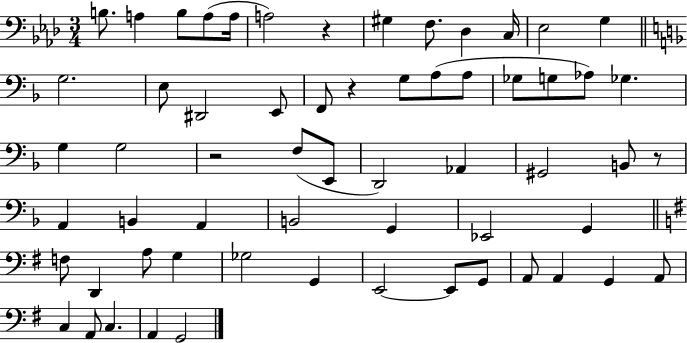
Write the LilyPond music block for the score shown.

{
  \clef bass
  \numericTimeSignature
  \time 3/4
  \key aes \major
  b8. a4 b8 a8( a16 | a2) r4 | gis4 f8. des4 c16 | ees2 g4 | \break \bar "||" \break \key d \minor g2. | e8 dis,2 e,8 | f,8 r4 g8 a8( a8 | ges8 g8 aes8) ges4. | \break g4 g2 | r2 f8( e,8 | d,2) aes,4 | gis,2 b,8 r8 | \break a,4 b,4 a,4 | b,2 g,4 | ees,2 g,4 | \bar "||" \break \key g \major f8 d,4 a8 g4 | ges2 g,4 | e,2~ e,8 g,8 | a,8 a,4 g,4 a,8 | \break c4 a,8 c4. | a,4 g,2 | \bar "|."
}